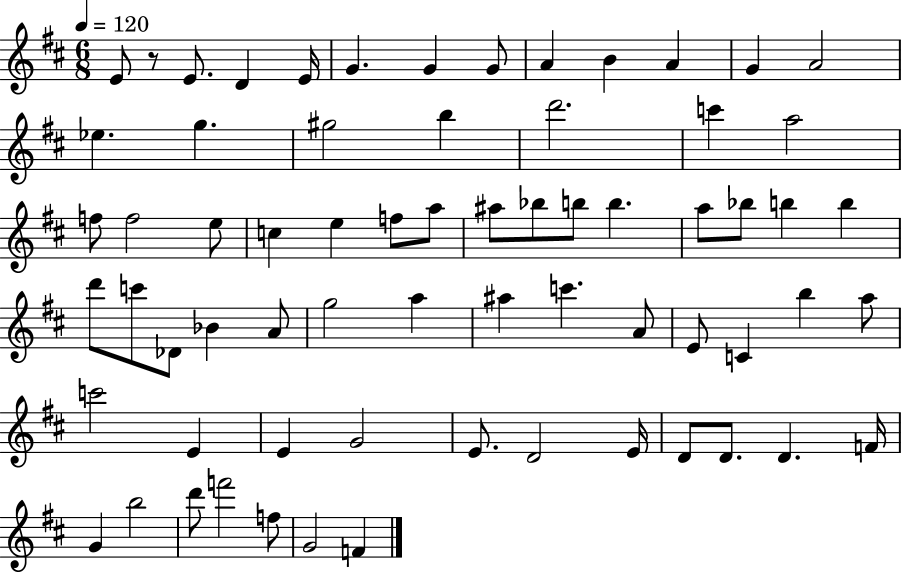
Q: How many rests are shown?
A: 1